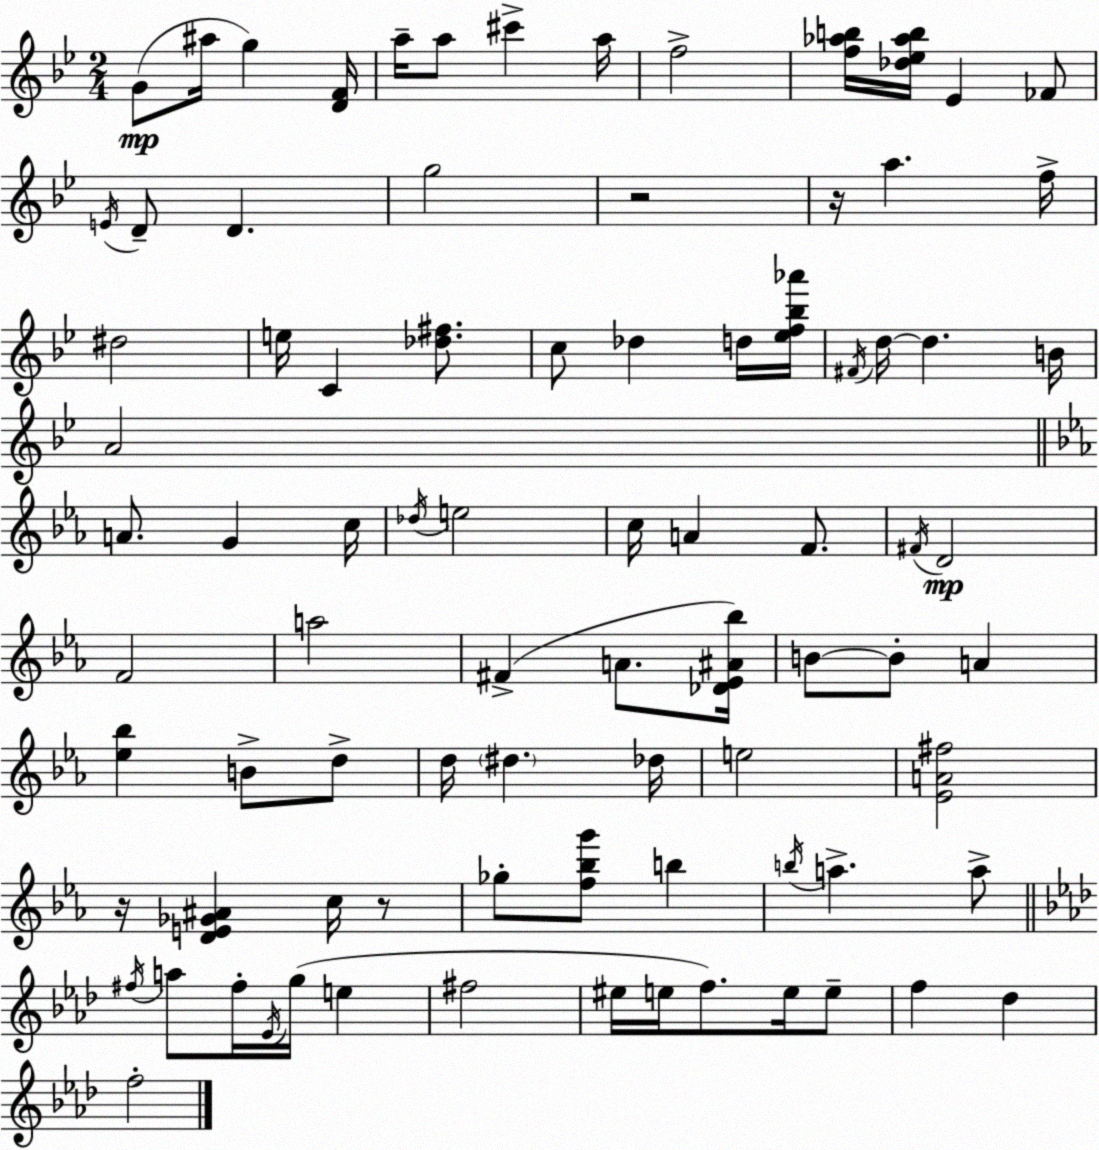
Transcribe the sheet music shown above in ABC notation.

X:1
T:
M:2/4
L:1/8
K:Gm
(!mp!G ^a/2 g2) [DF]/2 | !tenuto!a/2 a !accent!^c'2 a/2 | !accent!f4 | [f_a=b]/2 [_de_a=b]/2 E2 _F |
{/=E/2} !tenuto!D D3 | g4 | z4 | z/2 a3 !accent!f/2 |
^d4 | =e/2 C2 [_d^f]3/2 | c _d2 =d/2 [efb_a']/2 | {/^F/2} d/2- d3 =B/2 |
A4 ||
K:Eb
=A3/2 G2 c/2 | {/_d/2} =e4 | c/2 =A2 F3/2 | {/^F/2} !mp!D4 |
F4 | =a4 | (!accent!^F2 =A3/2 [_DE^Ab]/2) | =B- .=B =A2 |
[eb]2 !accent!=B !accent!d | d/2 ^d3 _d/2 | =e4 | [E=A^f]4 |
z/2 [D=E_G^A]2 c/2 z | ._g [fb=g'] =b2 | {/=b/2} !accent!=a3 !accent!=a ||
K:Fm
{/^f/2} =a .^f/2 {/E/2} (g/2 =e2 | ^f4 | ^e/2 =e/2 f3/2) =e/2 !tenuto!=e | f2 d2 |
.f4 |]